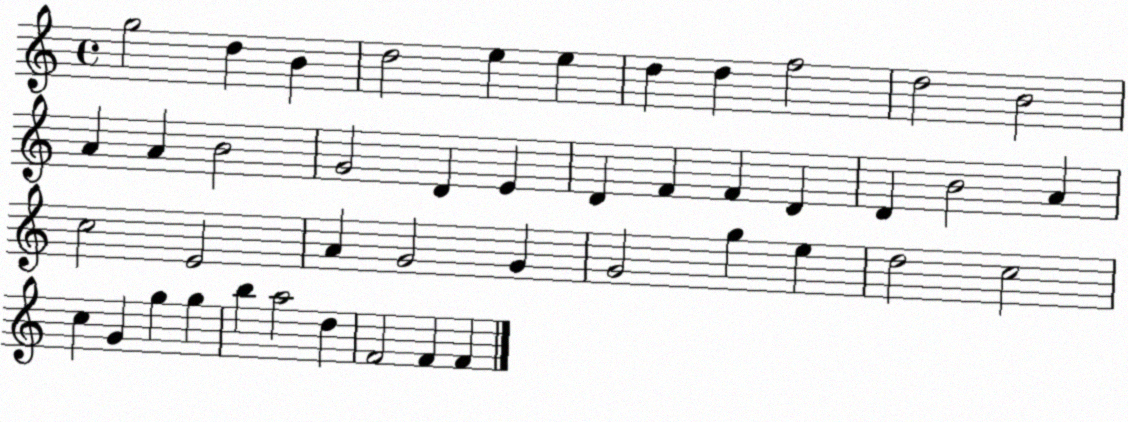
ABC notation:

X:1
T:
M:C
L:1/8
K:C
g4 d2 B2 | d4 e2 e2 | d2 d2 f4 | d4 B4 |
A2 A2 B4 | G4 D2 E2 | D2 F2 F2 D2 | D2 B4 A2 |
c4 E4 | A2 G4 G2 | G4 g2 e2 | d4 c4 |
c2 G2 g2 g2 | b2 a4 d2 | F4 F2 F2 |]